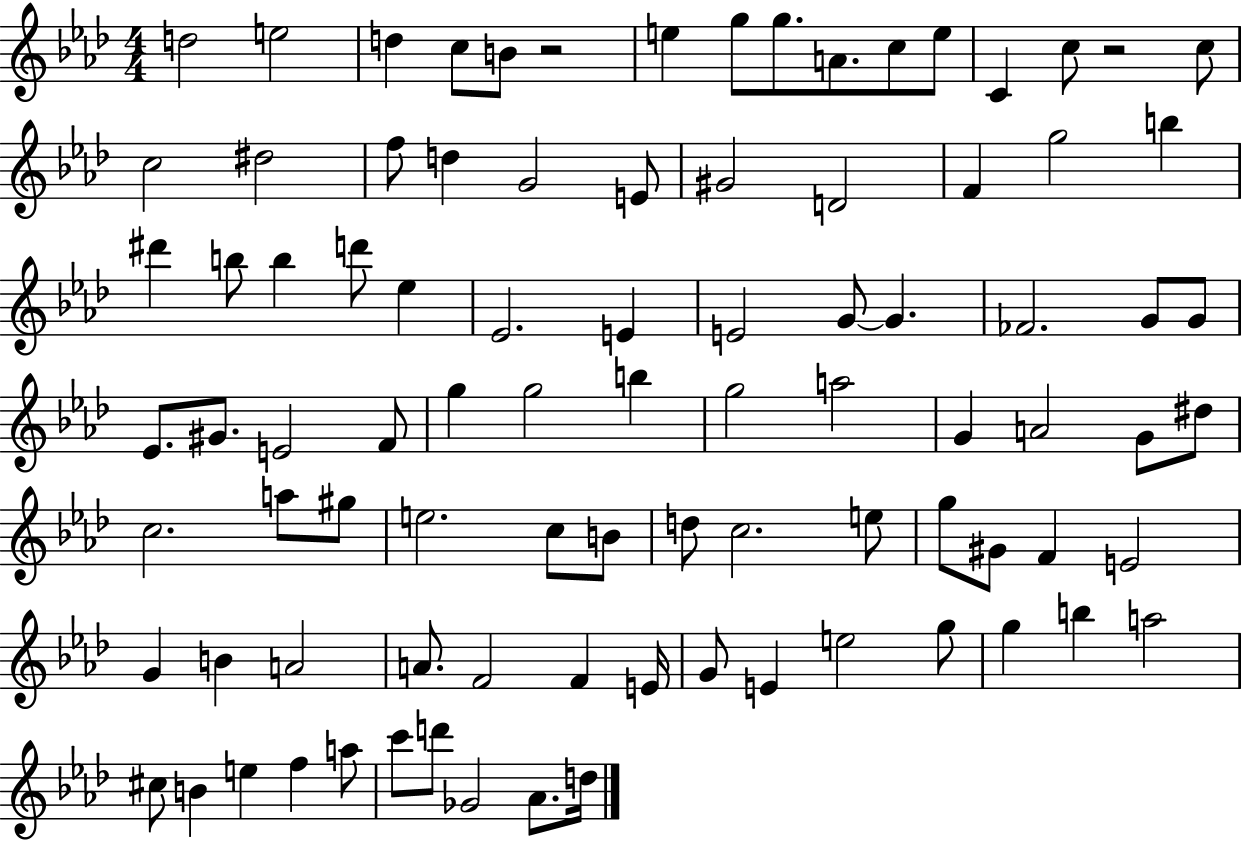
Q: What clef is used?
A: treble